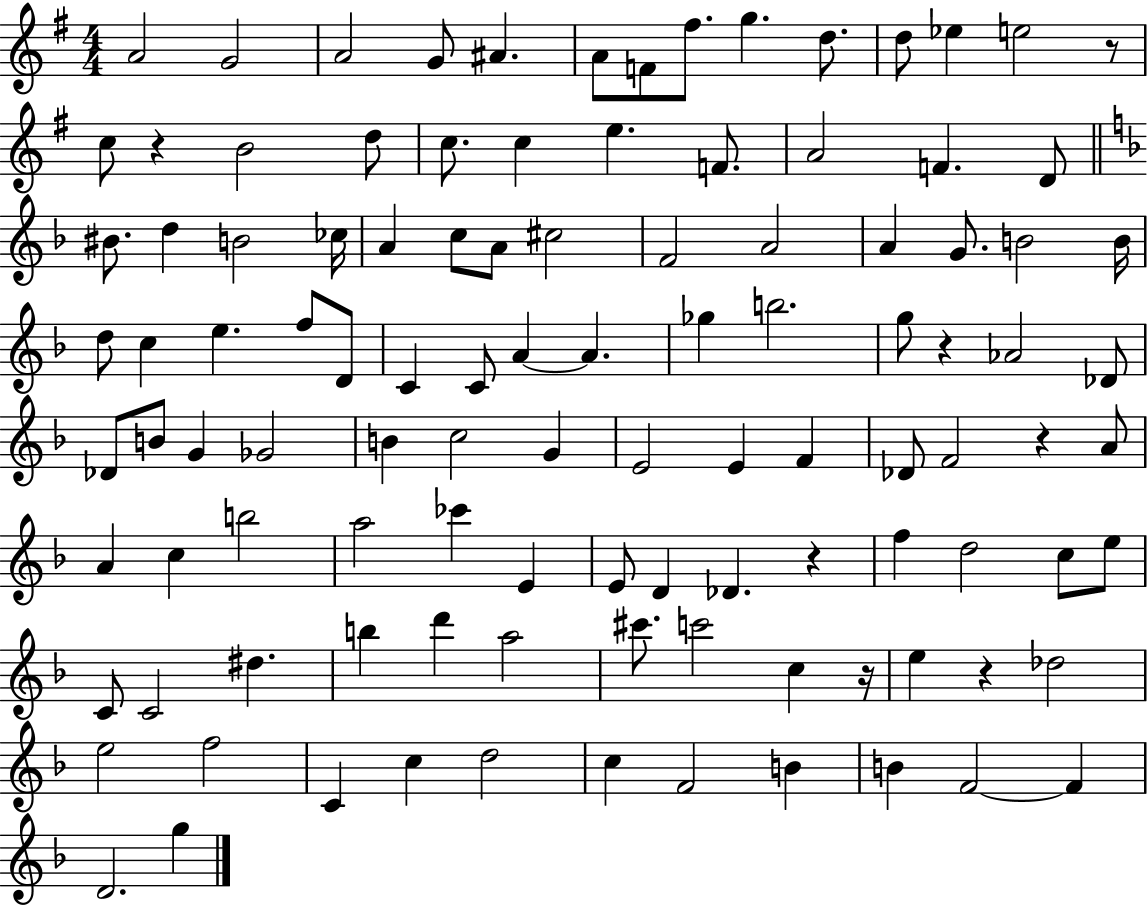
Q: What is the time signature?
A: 4/4